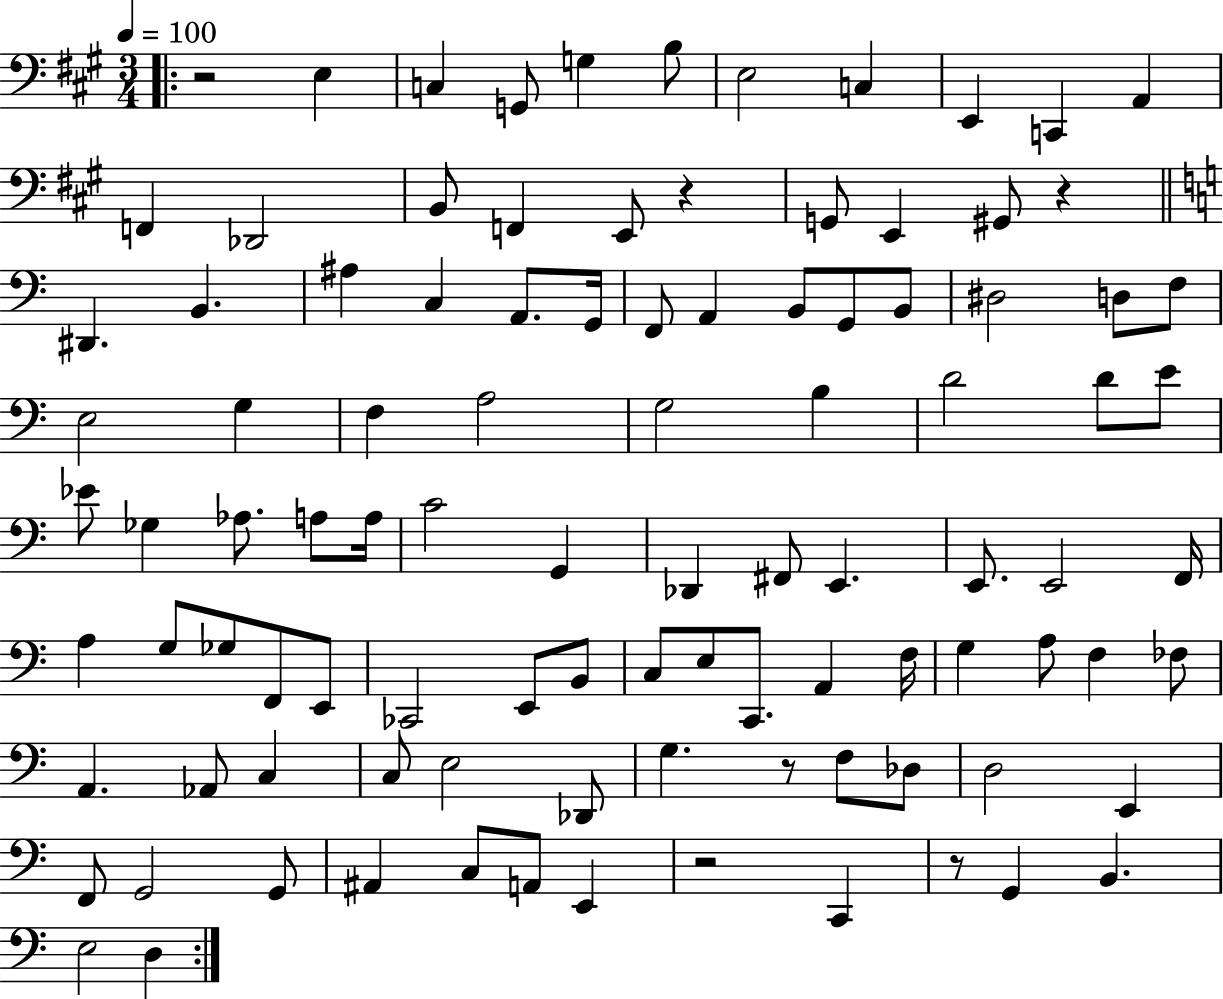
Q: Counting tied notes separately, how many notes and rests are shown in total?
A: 100